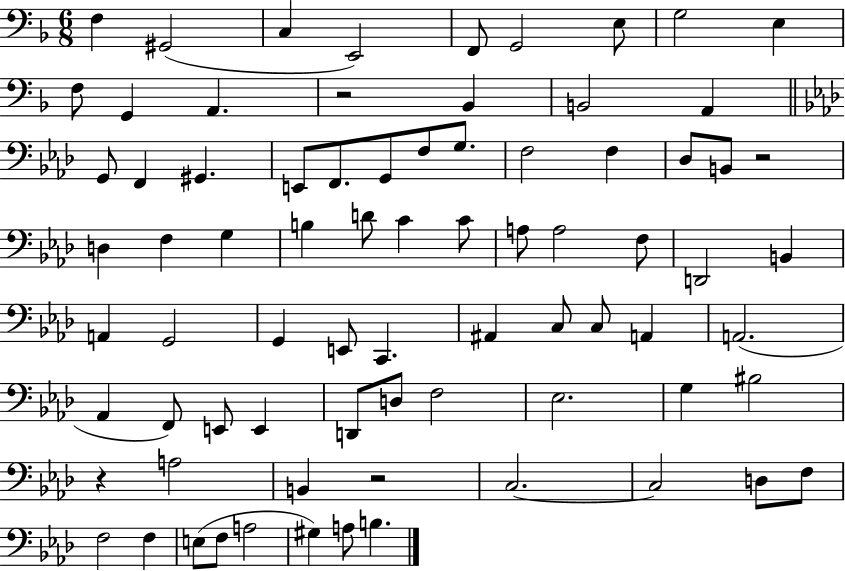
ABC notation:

X:1
T:
M:6/8
L:1/8
K:F clef=bass
F,2 (^G,,4 | C,2 E,,4) | F,, G,,4 E, | G,4 E,2 |
F, G,,2 A,,3 | z4 B,,2 | =B,,4 A,,2 ||
K:Fm clef=bass
G,, F,,2 ^G,,3 | =E,, F,,3/2 G,, F, G,3/2 | F,4 F,2 | D, =B,, z4 |
=D,2 F,2 G,2 | =B,2 =D C2 C | =A, =A,4 F, | =D,,4 =B,,2 |
=A,,2 G,,4 | G,,2 =E,, C,,3 | ^A,,2 C, C, =A,,2 | (=A,,6 |
A,,2 F,,) =E,, =E,,2 | =D,, =D, F,4 | E,6 | G,2 ^B,4 |
z2 =A,4 | =B,,2 z4 | C,6- | C,4 =D, F, |
F,4 F,2 | (=E, F, =A,4 | ^G,2) =A, =B,3 |]